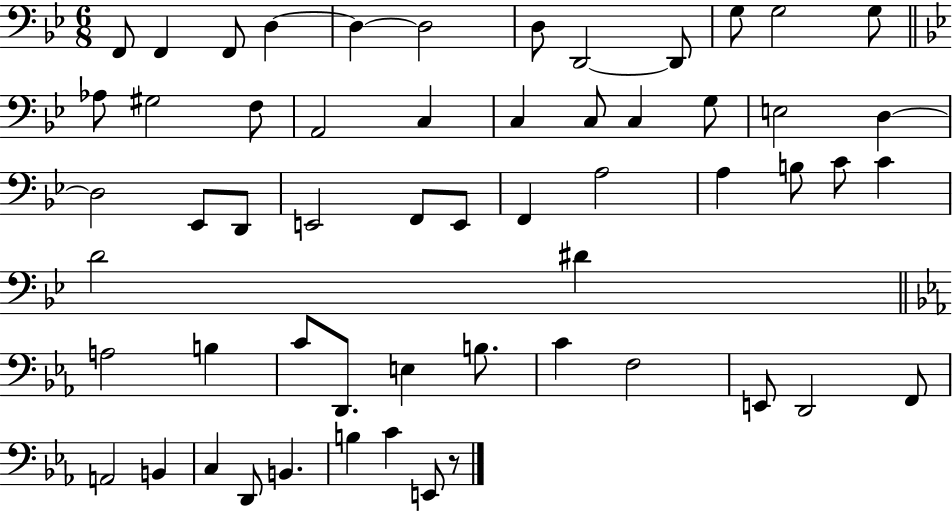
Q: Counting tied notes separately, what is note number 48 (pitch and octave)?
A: F2